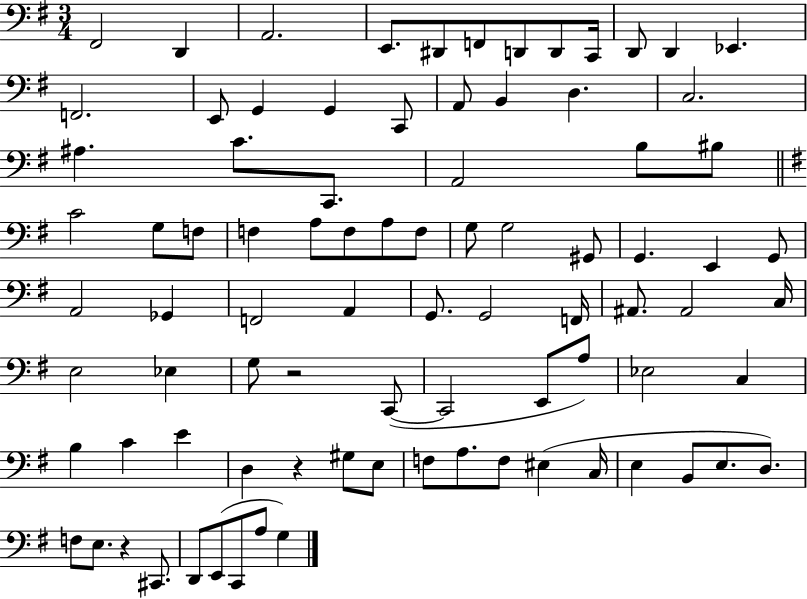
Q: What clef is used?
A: bass